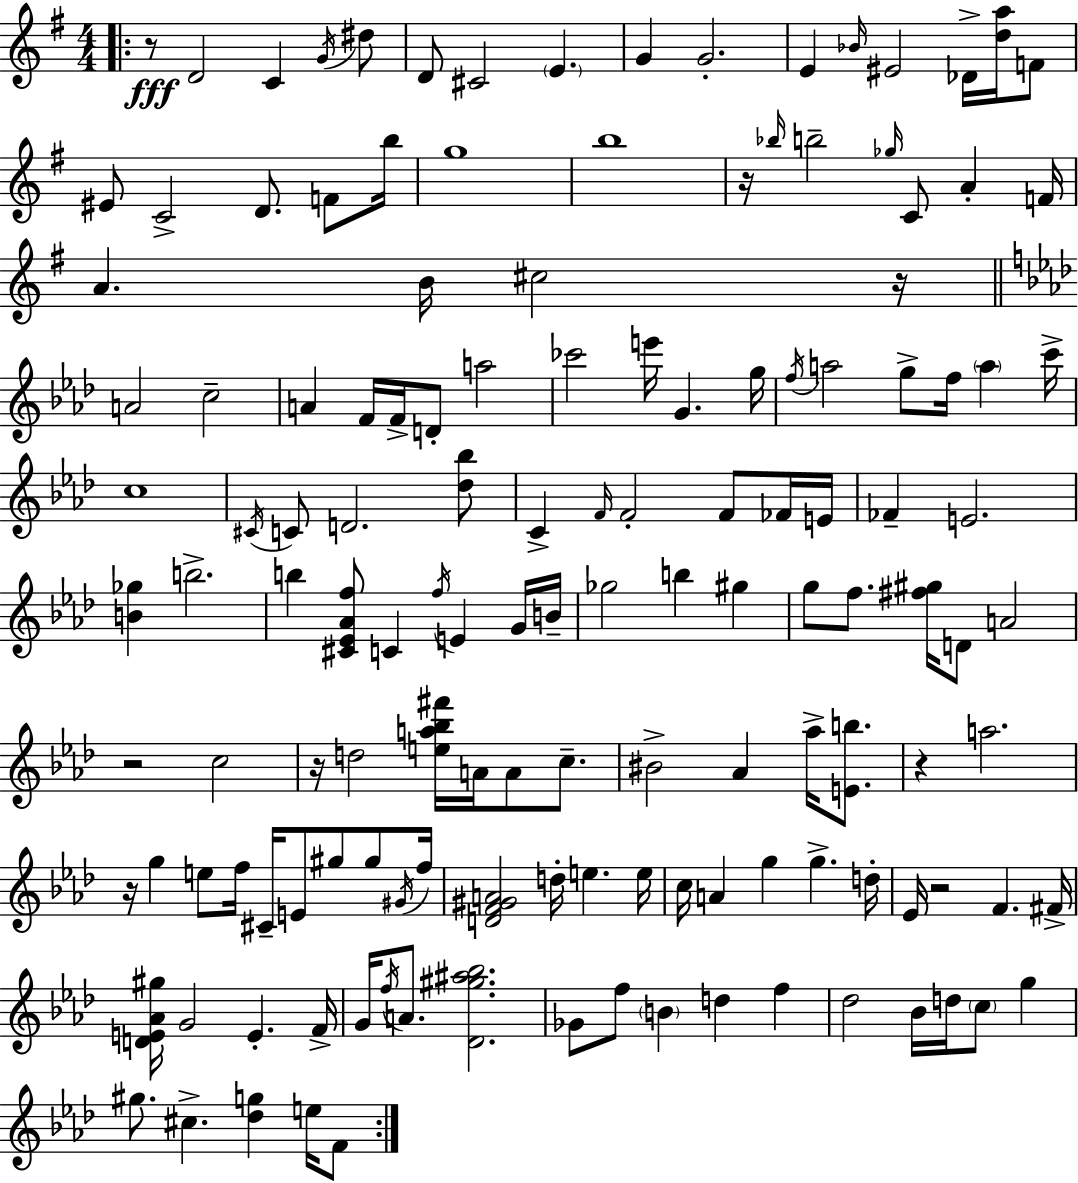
{
  \clef treble
  \numericTimeSignature
  \time 4/4
  \key e \minor
  \repeat volta 2 { \bar ".|:" r8\fff d'2 c'4 \acciaccatura { g'16 } dis''8 | d'8 cis'2 \parenthesize e'4. | g'4 g'2.-. | e'4 \grace { bes'16 } eis'2 des'16-> <d'' a''>16 f'8 | \break eis'8 c'2-> d'8. f'8 b''16 | g''1 | b''1 | r16 \grace { bes''16 } b''2-- \grace { ges''16 } c'8 a'4-. f'16 | \break a'4. b'16 cis''2 r16 | \bar "||" \break \key aes \major a'2 c''2-- | a'4 f'16 f'16-> d'8-. a''2 | ces'''2 e'''16 g'4. g''16 | \acciaccatura { f''16 } a''2 g''8-> f''16 \parenthesize a''4 c'''16-> | \break c''1 | \acciaccatura { cis'16 } c'8 d'2. <des'' bes''>8 | c'4-> \grace { f'16 } f'2-. f'8 fes'16 e'16 | fes'4-- e'2. | \break <b' ges''>4 b''2.-> | b''4 <cis' ees' aes' f''>8 c'4 \acciaccatura { f''16 } e'4 g'16 b'16-- | ges''2 b''4 gis''4 | g''8 f''8. <fis'' gis''>16 d'8 a'2 | \break r2 c''2 | r16 d''2 <e'' a'' bes'' fis'''>16 a'16 a'8 c''8.-- | bis'2-> aes'4 aes''16-> <e' b''>8. | r4 a''2. | \break r16 g''4 e''8 f''16 cis'16-- e'8 gis''8 gis''8 \acciaccatura { gis'16 } f''16 | <d' f' gis' a'>2 d''16-. e''4. e''16 | c''16 a'4 g''4 g''4.-> d''16-. | ees'16 r2 f'4. fis'16-> | \break <d' e' aes' gis''>16 g'2 e'4.-. f'16-> | g'16 \acciaccatura { f''16 } a'8. <des' gis'' ais'' bes''>2. | ges'8 f''8 \parenthesize b'4 d''4 f''4 | des''2 bes'16 d''16 \parenthesize c''8 g''4 | \break gis''8. cis''4.-> <des'' g''>4 e''16 f'8 | }
}